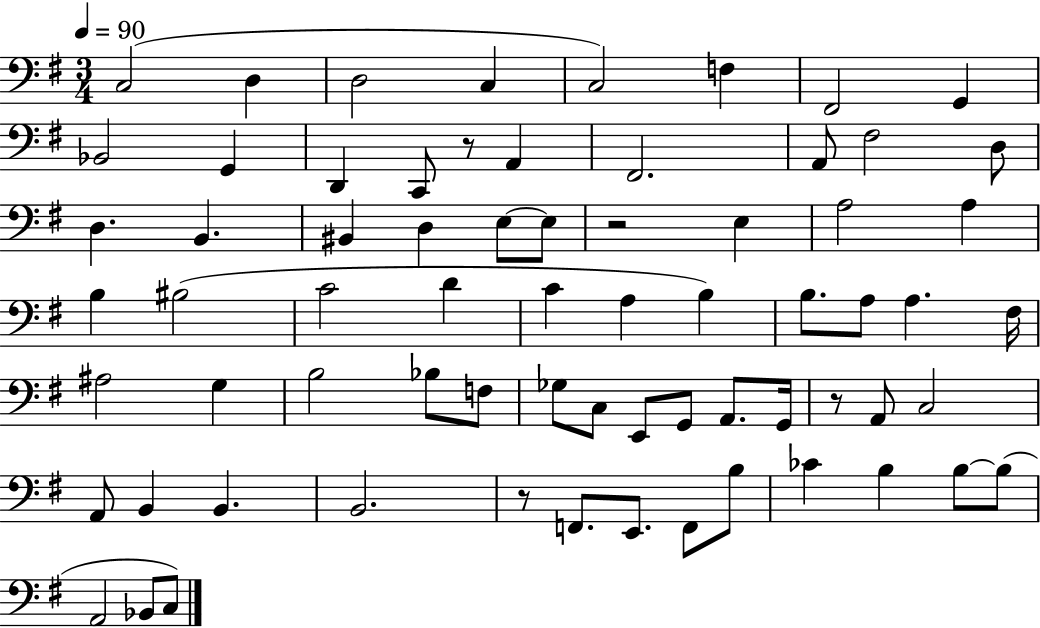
{
  \clef bass
  \numericTimeSignature
  \time 3/4
  \key g \major
  \tempo 4 = 90
  c2( d4 | d2 c4 | c2) f4 | fis,2 g,4 | \break bes,2 g,4 | d,4 c,8 r8 a,4 | fis,2. | a,8 fis2 d8 | \break d4. b,4. | bis,4 d4 e8~ e8 | r2 e4 | a2 a4 | \break b4 bis2( | c'2 d'4 | c'4 a4 b4) | b8. a8 a4. fis16 | \break ais2 g4 | b2 bes8 f8 | ges8 c8 e,8 g,8 a,8. g,16 | r8 a,8 c2 | \break a,8 b,4 b,4. | b,2. | r8 f,8. e,8. f,8 b8 | ces'4 b4 b8~ b8( | \break a,2 bes,8 c8) | \bar "|."
}